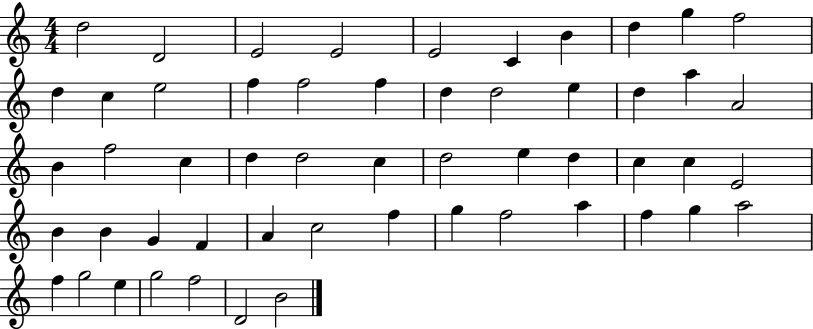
X:1
T:
M:4/4
L:1/8
K:C
d4 D4 | E4 E4 | E4 C2 B2 | d2 g2 f4 |
d2 c2 e4 | f2 f4 f2 | d2 d4 e2 | d2 a2 A4 |
B2 f4 c2 | d2 d4 c2 | d4 e2 d2 | c2 c2 E4 |
B2 B2 G2 F2 | A2 c4 f2 | g2 f4 a2 | f2 g2 a4 |
f2 g4 e2 | g4 f4 | D4 B4 |]